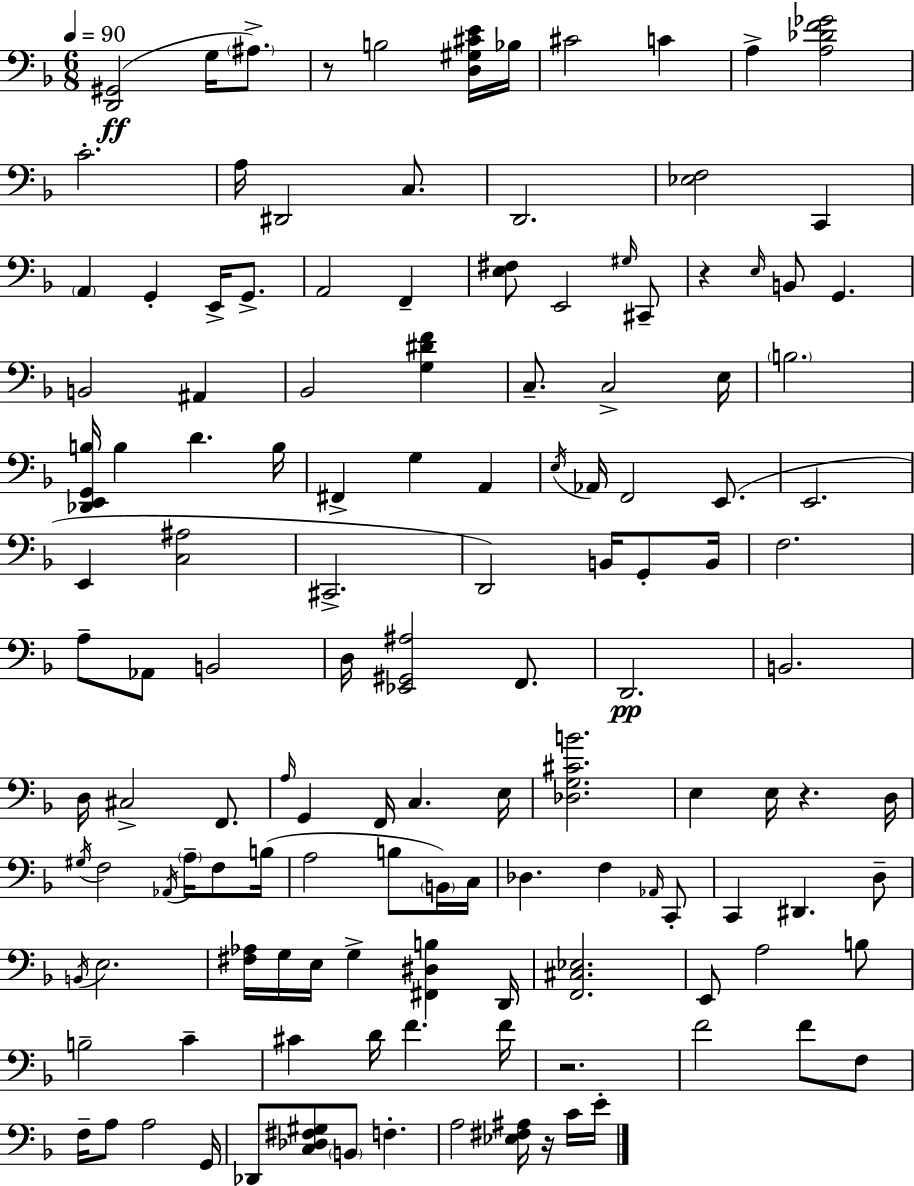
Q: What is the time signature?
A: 6/8